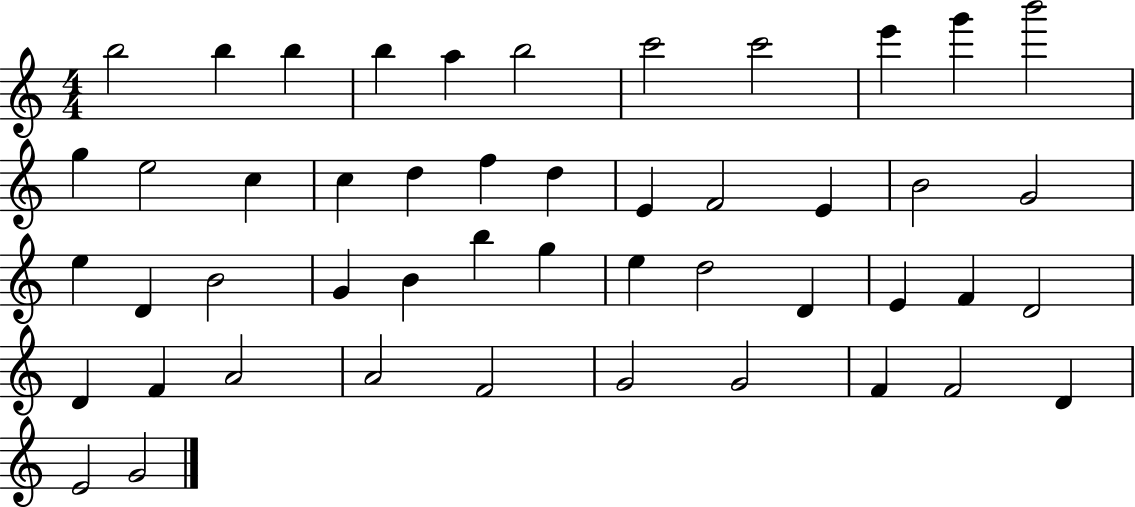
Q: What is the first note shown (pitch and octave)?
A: B5